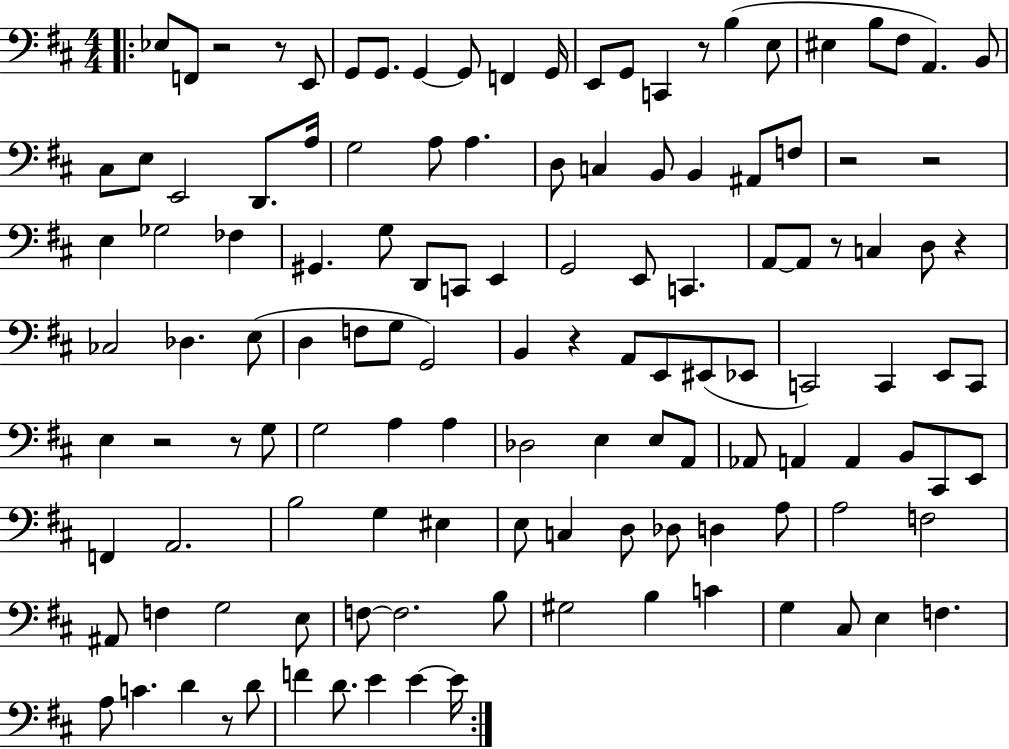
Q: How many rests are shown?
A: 11